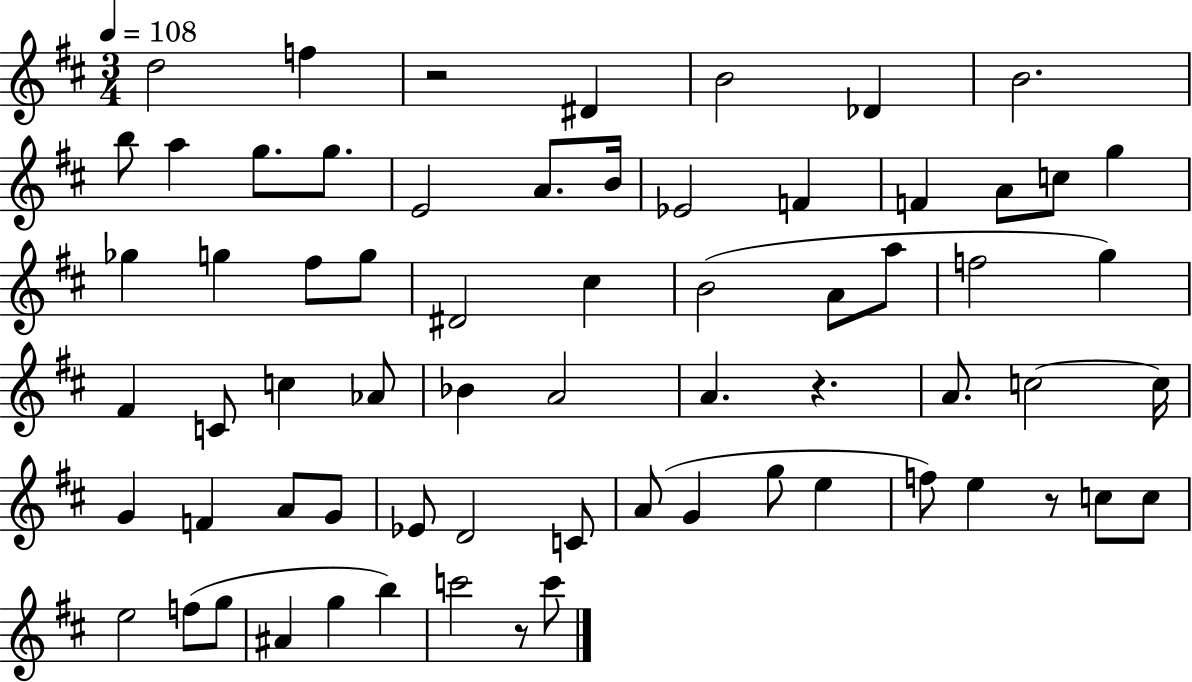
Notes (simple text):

D5/h F5/q R/h D#4/q B4/h Db4/q B4/h. B5/e A5/q G5/e. G5/e. E4/h A4/e. B4/s Eb4/h F4/q F4/q A4/e C5/e G5/q Gb5/q G5/q F#5/e G5/e D#4/h C#5/q B4/h A4/e A5/e F5/h G5/q F#4/q C4/e C5/q Ab4/e Bb4/q A4/h A4/q. R/q. A4/e. C5/h C5/s G4/q F4/q A4/e G4/e Eb4/e D4/h C4/e A4/e G4/q G5/e E5/q F5/e E5/q R/e C5/e C5/e E5/h F5/e G5/e A#4/q G5/q B5/q C6/h R/e C6/e